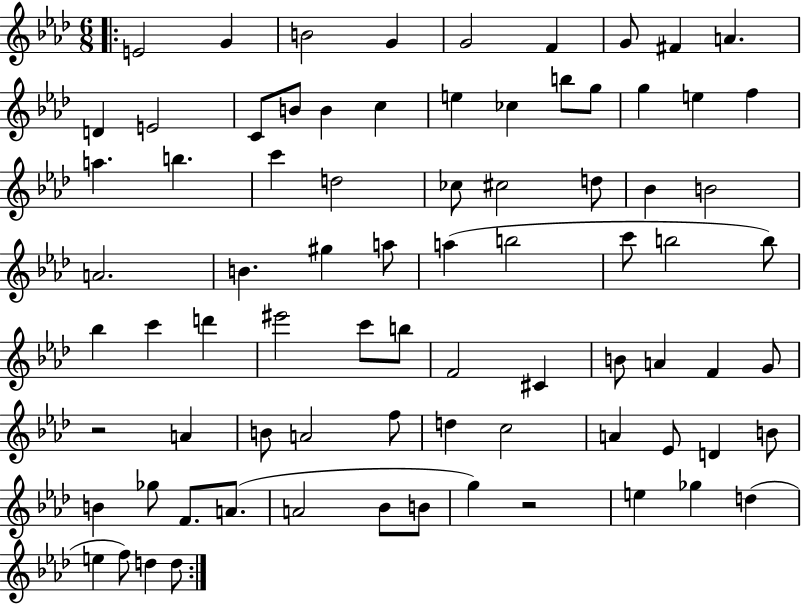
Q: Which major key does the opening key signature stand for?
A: Ab major